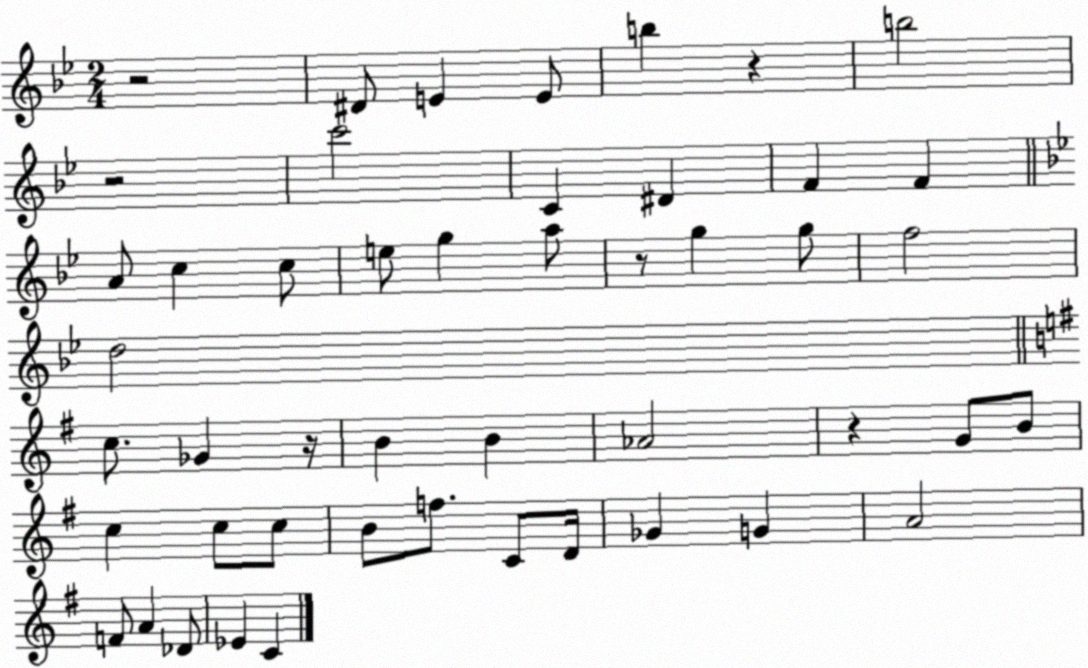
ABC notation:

X:1
T:
M:2/4
L:1/8
K:Bb
z4 | ^D =E2 =E | =b2 z2 | =b4 |
z4 | c'4 | C2 ^D2 | F2 F2 ||
K:Bb
A c2 c | =e g2 a | z g2 g | f4 |
d4 ||
K:G
c3/2 _G2 z/2 | B2 B2 | _A4 | z2 G B |
c2 c c | B =f3/2 C D/2 | _G2 =G2 | A4 |
=F A2 _D | _E2 C2 |]